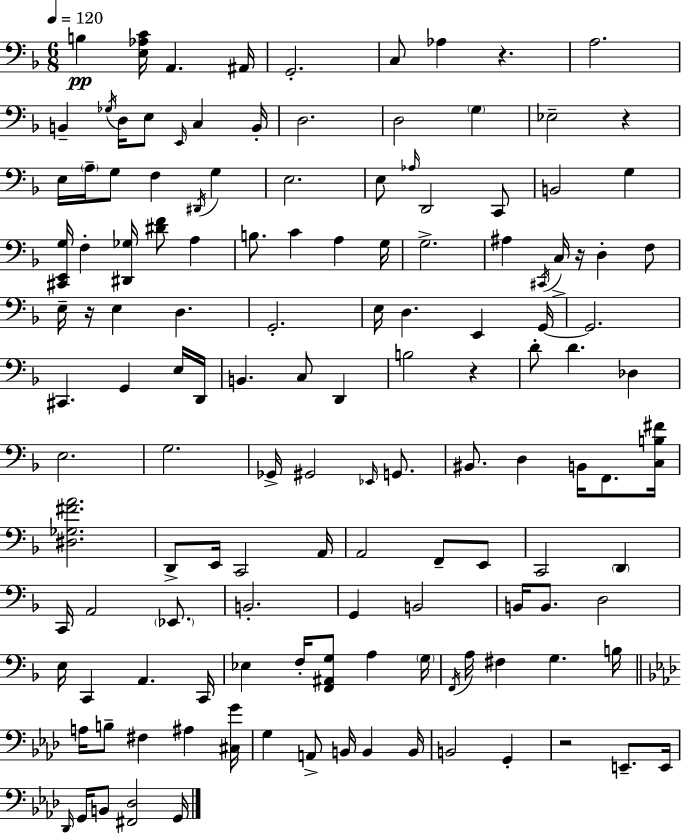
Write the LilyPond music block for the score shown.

{
  \clef bass
  \numericTimeSignature
  \time 6/8
  \key d \minor
  \tempo 4 = 120
  b4\pp <e aes c'>16 a,4. ais,16 | g,2.-. | c8 aes4 r4. | a2. | \break b,4-- \acciaccatura { ges16 } d16 e8 \grace { e,16 } c4 b,16-. | d2. | d2 \parenthesize g4 | ees2-- r4 | \break e16 \parenthesize a16-- g8 f4 \acciaccatura { dis,16 } g4 | e2. | e8 \grace { aes16 } d,2 c,8 | b,2 g4 | \break <cis, e, g>16 f4-. <dis, ges>16 <dis' f'>8 a4 | b8. c'4 a4 g16 | g2.-> | ais4 \acciaccatura { cis,16 } c16-> r16 d4-. f8 | \break e16-- r16 e4 d4. | g,2.-. | e16 d4. e,4 g,16~ | g,2. | \break cis,4. g,4 e16 d,16 | b,4. c8 d,4 | b2 r4 | d'8-. d'4. des4 | \break e2. | g2. | ges,16-> gis,2 \grace { ees,16 } g,8. | bis,8. d4 b,16 f,8. <c b fis'>16 | \break <dis ges fis' a'>2. | d,8-> e,16 c,2 a,16 | a,2 f,8-- e,8 | c,2 \parenthesize d,4 | \break c,16 a,2 \parenthesize ees,8. | b,2.-. | g,4 b,2 | b,16 b,8. d2 | \break e16 c,4 a,4. c,16 | ees4 f16-. <f, ais, g>8 a4 \parenthesize g16 | \acciaccatura { f,16 } a16 fis4 g4. b16 | \bar "||" \break \key f \minor a16 b8-- fis4 ais4 <cis g'>16 | g4 a,8-> b,16 b,4 b,16 | b,2 g,4-. | r2 e,8.-- e,16 | \break \grace { des,16 } g,16 b,8 <fis, des>2 g,16 | \bar "|."
}